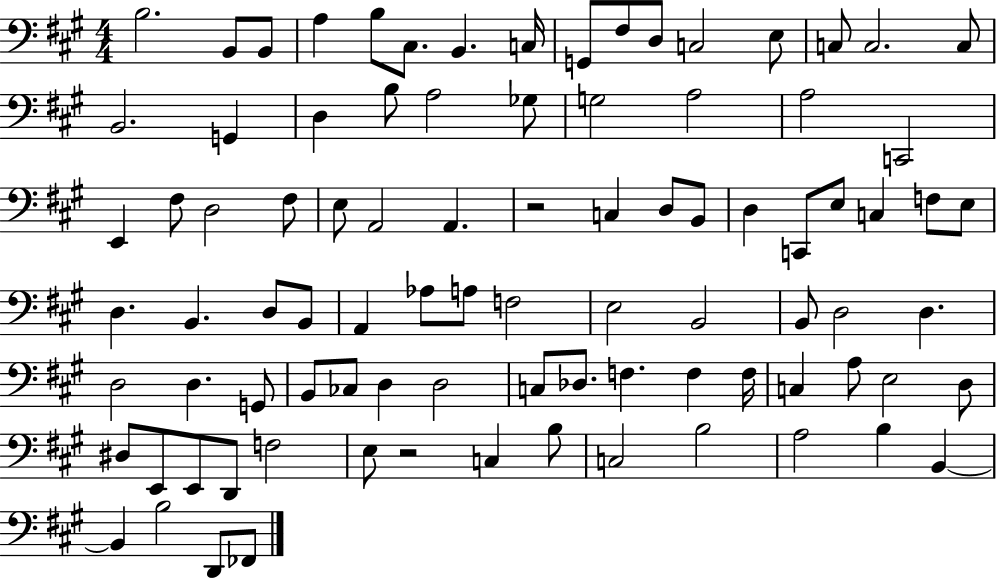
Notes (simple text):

B3/h. B2/e B2/e A3/q B3/e C#3/e. B2/q. C3/s G2/e F#3/e D3/e C3/h E3/e C3/e C3/h. C3/e B2/h. G2/q D3/q B3/e A3/h Gb3/e G3/h A3/h A3/h C2/h E2/q F#3/e D3/h F#3/e E3/e A2/h A2/q. R/h C3/q D3/e B2/e D3/q C2/e E3/e C3/q F3/e E3/e D3/q. B2/q. D3/e B2/e A2/q Ab3/e A3/e F3/h E3/h B2/h B2/e D3/h D3/q. D3/h D3/q. G2/e B2/e Cb3/e D3/q D3/h C3/e Db3/e. F3/q. F3/q F3/s C3/q A3/e E3/h D3/e D#3/e E2/e E2/e D2/e F3/h E3/e R/h C3/q B3/e C3/h B3/h A3/h B3/q B2/q B2/q B3/h D2/e Fb2/e